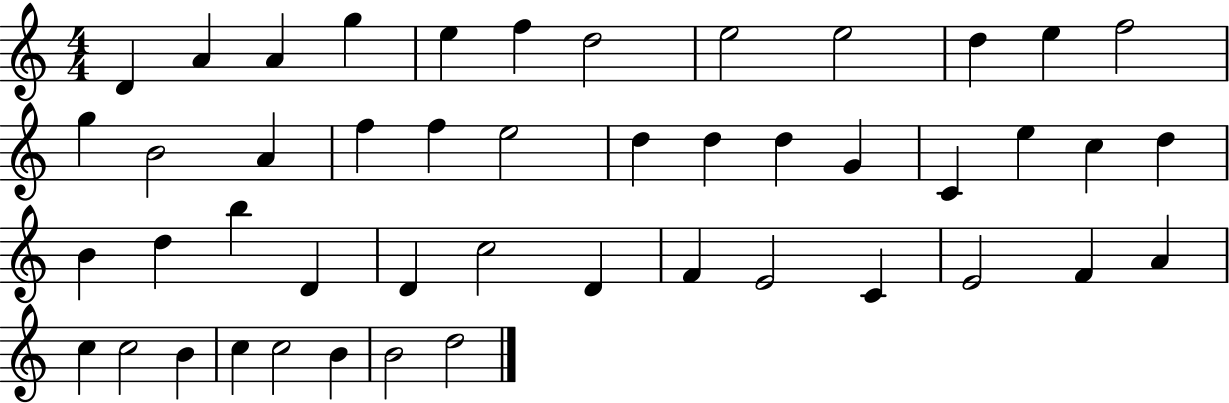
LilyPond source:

{
  \clef treble
  \numericTimeSignature
  \time 4/4
  \key c \major
  d'4 a'4 a'4 g''4 | e''4 f''4 d''2 | e''2 e''2 | d''4 e''4 f''2 | \break g''4 b'2 a'4 | f''4 f''4 e''2 | d''4 d''4 d''4 g'4 | c'4 e''4 c''4 d''4 | \break b'4 d''4 b''4 d'4 | d'4 c''2 d'4 | f'4 e'2 c'4 | e'2 f'4 a'4 | \break c''4 c''2 b'4 | c''4 c''2 b'4 | b'2 d''2 | \bar "|."
}